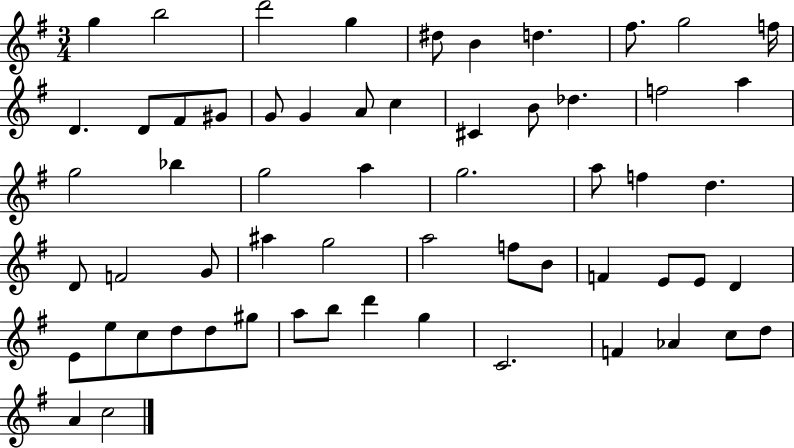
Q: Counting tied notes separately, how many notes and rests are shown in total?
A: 60